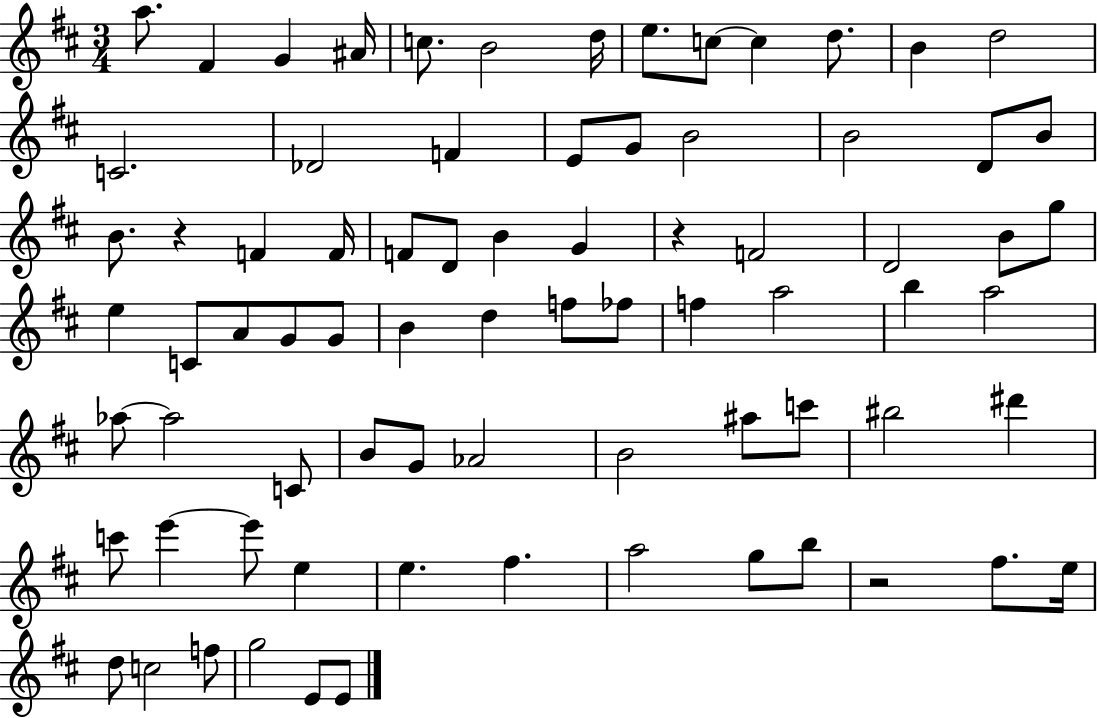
X:1
T:
M:3/4
L:1/8
K:D
a3/2 F2 G2 ^A/2 | =c3/2 B4 d/2 | e3/2 =c- =c2 d3/2 | B2 d4 |
=C6 | _D4 =F2 | E G B4 | B4 D B |
B3/2 z2 =F2 =F/2 | =F D B2 G2 | z2 =F4 | D4 B g |
e2 =C A G G | B2 d2 =f _f | =f2 a4 | b2 a4 |
_a- _a4 =C | B G _A4 | B4 ^a =c' | ^b4 ^d'2 |
=c' e'2- e' e2 | e3 f3 | a4 g b | z4 f3/2 e/2 |
d =c4 =f | g4 E E |]